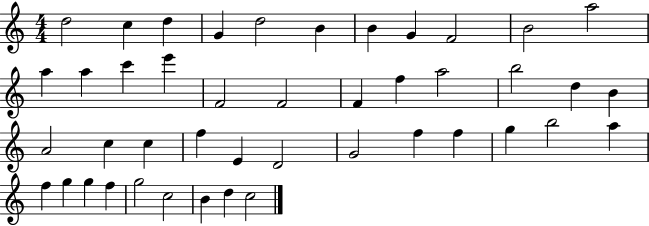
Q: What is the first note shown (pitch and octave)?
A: D5